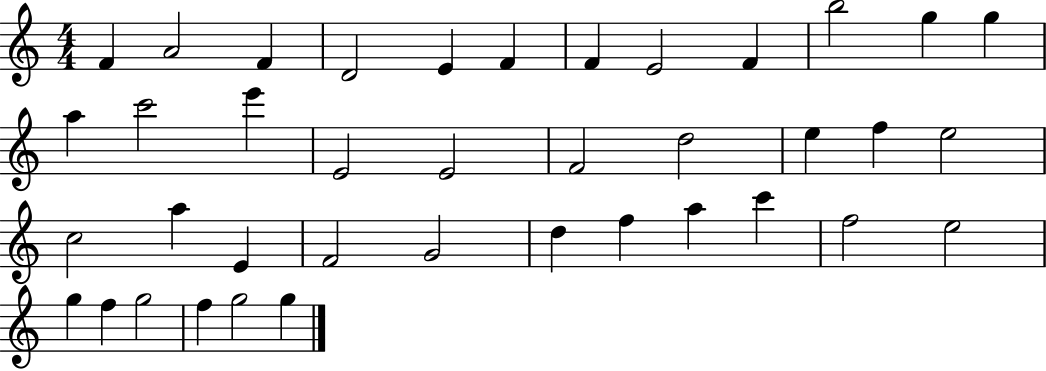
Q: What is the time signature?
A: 4/4